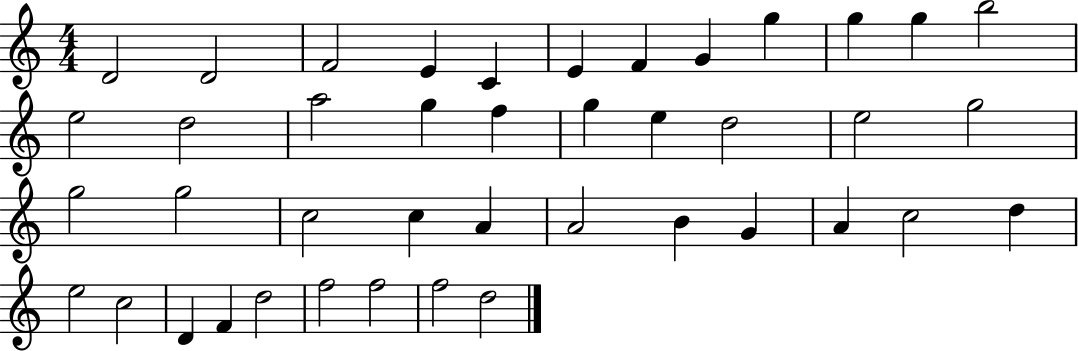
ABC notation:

X:1
T:
M:4/4
L:1/8
K:C
D4 D4 | F4 E2 C2 | E2 F2 G2 g2 | g2 g2 b4 |
e4 d4 | a4 g2 f2 | g2 e2 d4 | e4 g4 |
g4 g4 | c4 c2 A2 | A4 B2 G2 | A2 c4 d2 |
e4 c4 | D2 F2 d4 | f4 f4 | f4 d4 |]